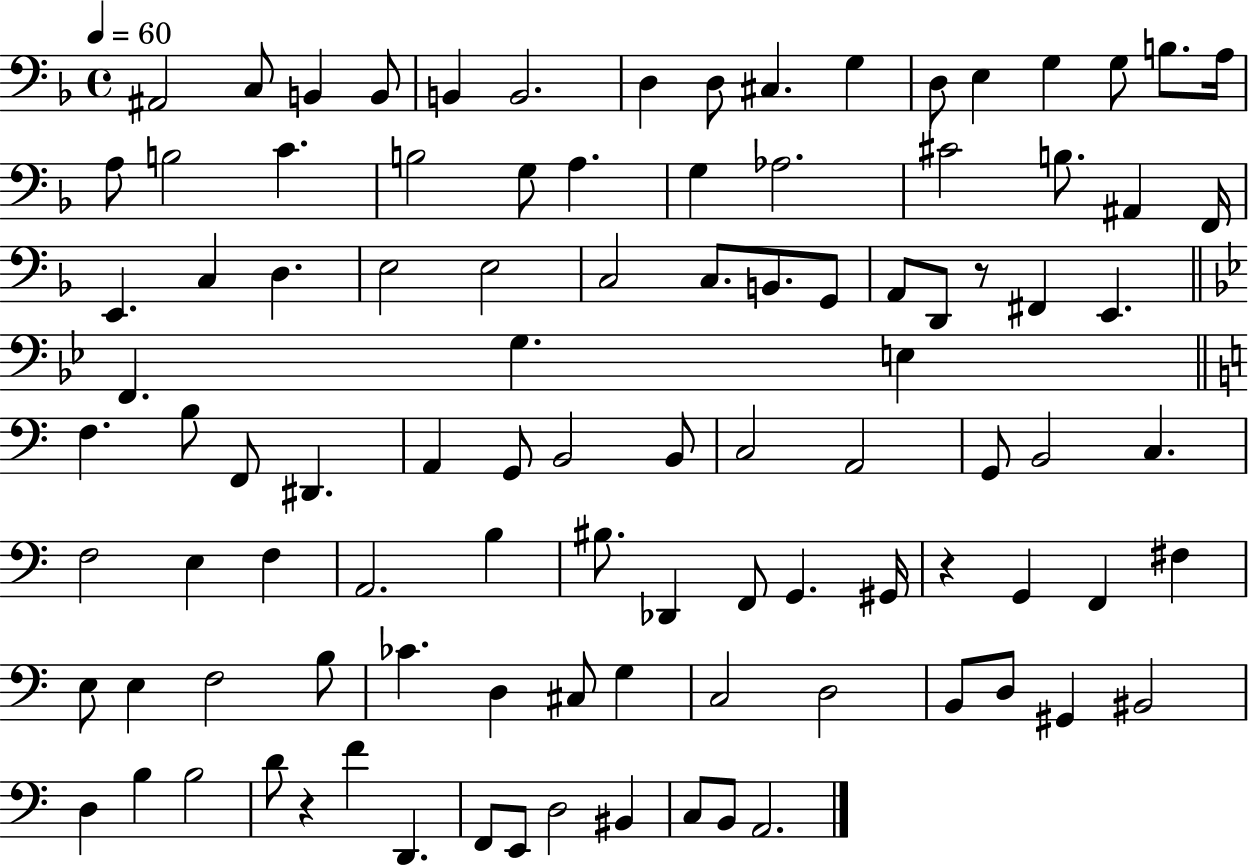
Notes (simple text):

A#2/h C3/e B2/q B2/e B2/q B2/h. D3/q D3/e C#3/q. G3/q D3/e E3/q G3/q G3/e B3/e. A3/s A3/e B3/h C4/q. B3/h G3/e A3/q. G3/q Ab3/h. C#4/h B3/e. A#2/q F2/s E2/q. C3/q D3/q. E3/h E3/h C3/h C3/e. B2/e. G2/e A2/e D2/e R/e F#2/q E2/q. F2/q. G3/q. E3/q F3/q. B3/e F2/e D#2/q. A2/q G2/e B2/h B2/e C3/h A2/h G2/e B2/h C3/q. F3/h E3/q F3/q A2/h. B3/q B#3/e. Db2/q F2/e G2/q. G#2/s R/q G2/q F2/q F#3/q E3/e E3/q F3/h B3/e Cb4/q. D3/q C#3/e G3/q C3/h D3/h B2/e D3/e G#2/q B#2/h D3/q B3/q B3/h D4/e R/q F4/q D2/q. F2/e E2/e D3/h B#2/q C3/e B2/e A2/h.